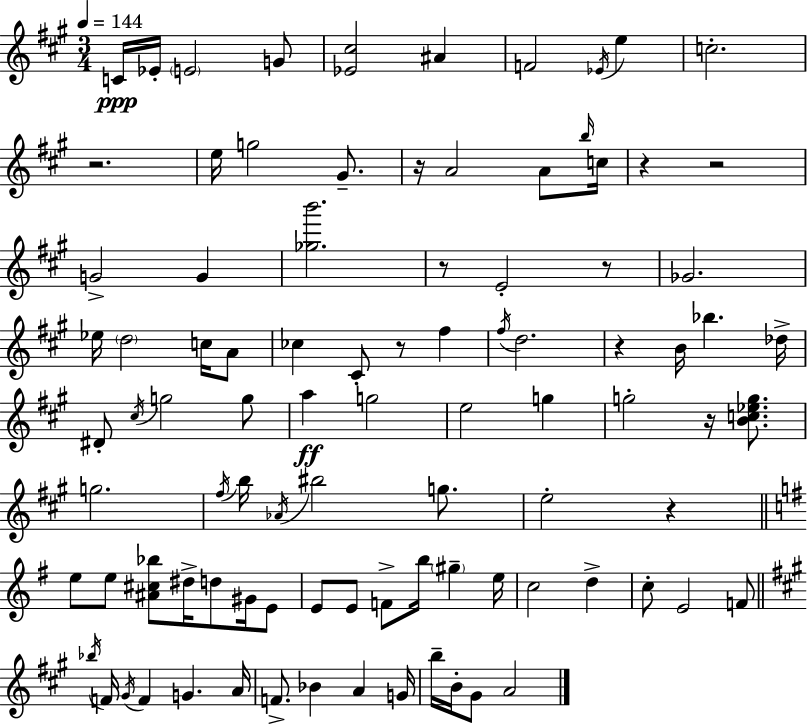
C4/s Eb4/s E4/h G4/e [Eb4,C#5]/h A#4/q F4/h {Eb4/s} E5/q C5/h. R/h. E5/s G5/h G#4/e. R/s A4/h A4/e {B5/s} C5/s R/q R/h G4/h G4/q [Gb5,B6]/h. R/e E4/h R/e Gb4/h. Eb5/s D5/h C5/s A4/e Cb5/q C#4/e R/e F#5/q {F#5/s} D5/h. R/q B4/s Bb5/q. Db5/s D#4/e {C#5/s} G5/h G5/e A5/q G5/h E5/h G5/q G5/h R/s [B4,C5,Eb5,G5]/e. G5/h. {F#5/s} B5/s {Ab4/s} B#5/h G5/e. E5/h R/q E5/e E5/e [A#4,C#5,Bb5]/e D#5/s D5/e G#4/s E4/e E4/e E4/e F4/e B5/s G#5/q E5/s C5/h D5/q C5/e E4/h F4/e {Bb5/s} F4/s {G#4/s} F4/q G4/q. A4/s F4/e. Bb4/q A4/q G4/s B5/s B4/s G#4/e A4/h